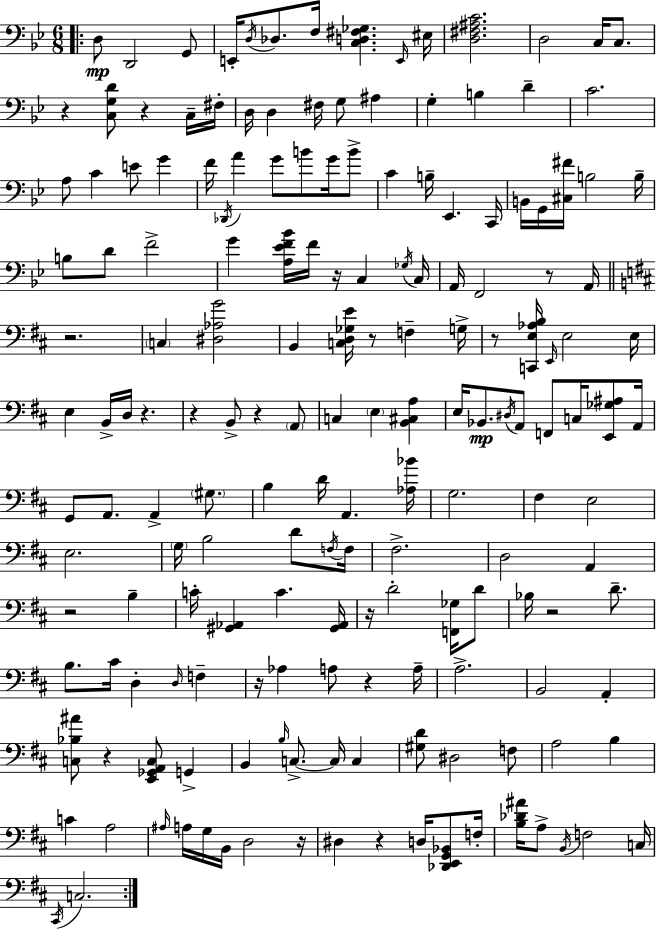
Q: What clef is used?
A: bass